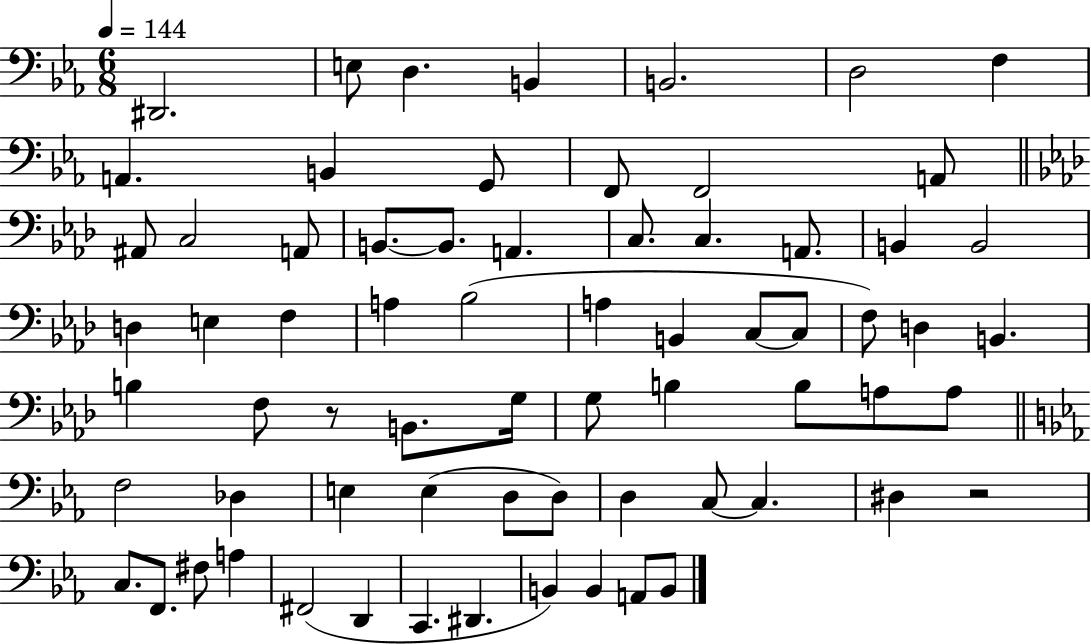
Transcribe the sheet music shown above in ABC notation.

X:1
T:
M:6/8
L:1/8
Q:1/4=144
K:Eb clef=bass
^D,,6 | =E, D,3 =B,,2 | =B,,6 | D,4 F,2 |
=A,,3 =B,,2 G,, | F,, F,,4 =A,, ||
K:Ab clef=bass
^A,, C,4 =A,, | =B,,3/2- =B,,3/2 =A,,3 | C,3/2 C,3 =A,,3/2 | =B,,2 =B,,4 |
=D,2 =E,2 F,2 | =A,2 (B,4 | =A,2 =B,,2 C,- C, | F,) =D,2 =B,,3 |
=B,2 F, z =B,,3/2 G,/2 | G, =B,2 =B, =A, =A, ||
K:Eb clef=bass
F,4 _D,2 | =E,2 (=E,2 D, D,) | D,2 C,- C,3 | ^D,2 z4 |
C,3/2 F,,3/2 ^F, =A,2 | (^F,,4 D,,2 | C,,3 ^D,,3 | =B,,2) =B,,2 =A,, =B,, |]